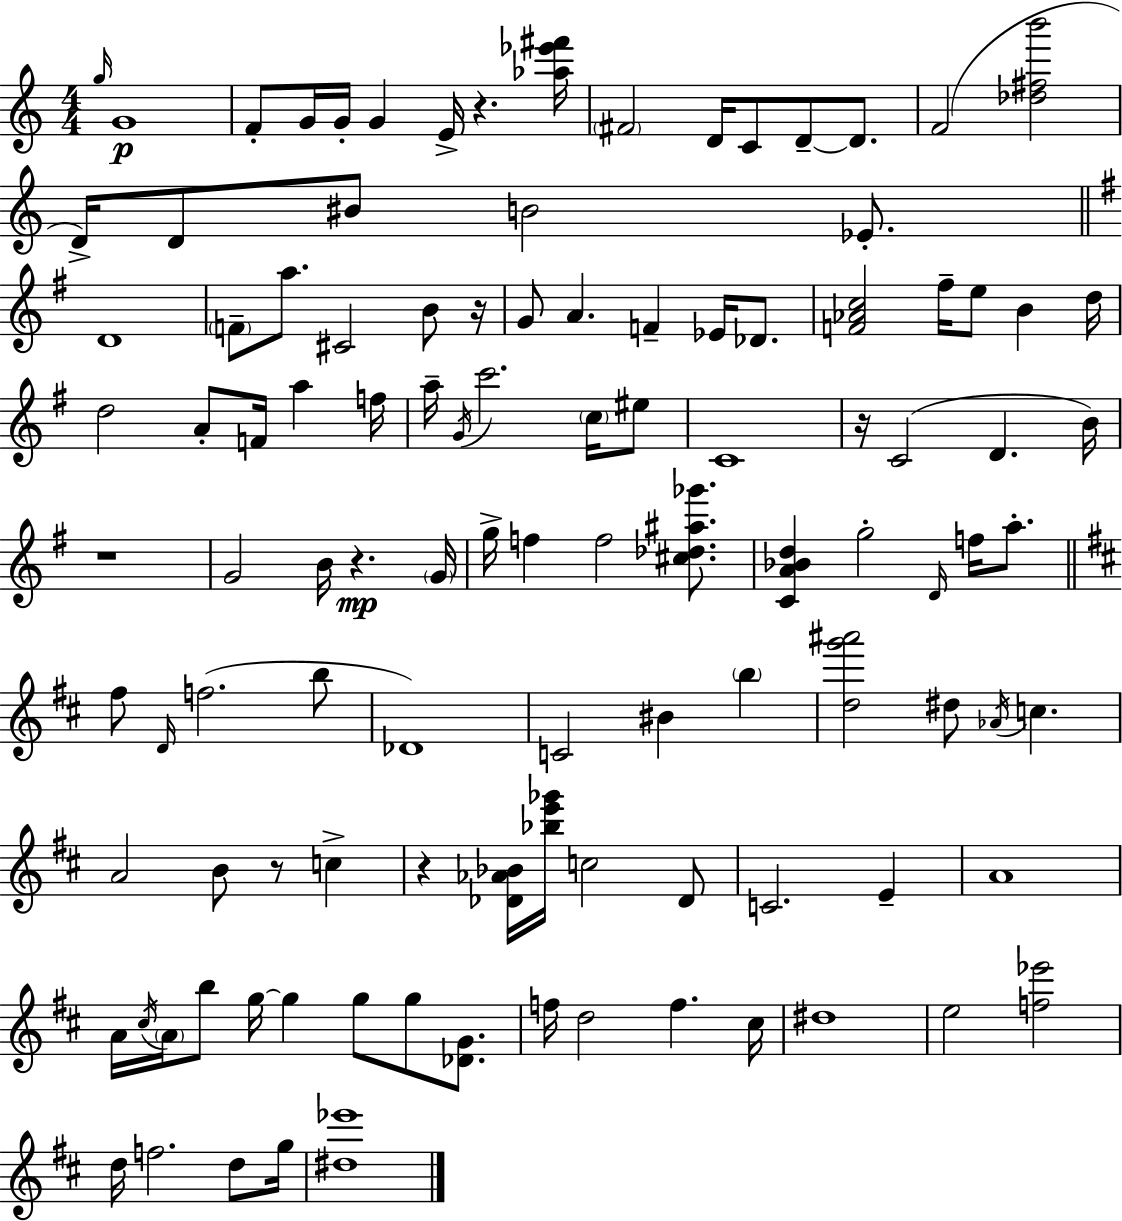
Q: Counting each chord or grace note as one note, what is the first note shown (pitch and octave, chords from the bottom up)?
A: G5